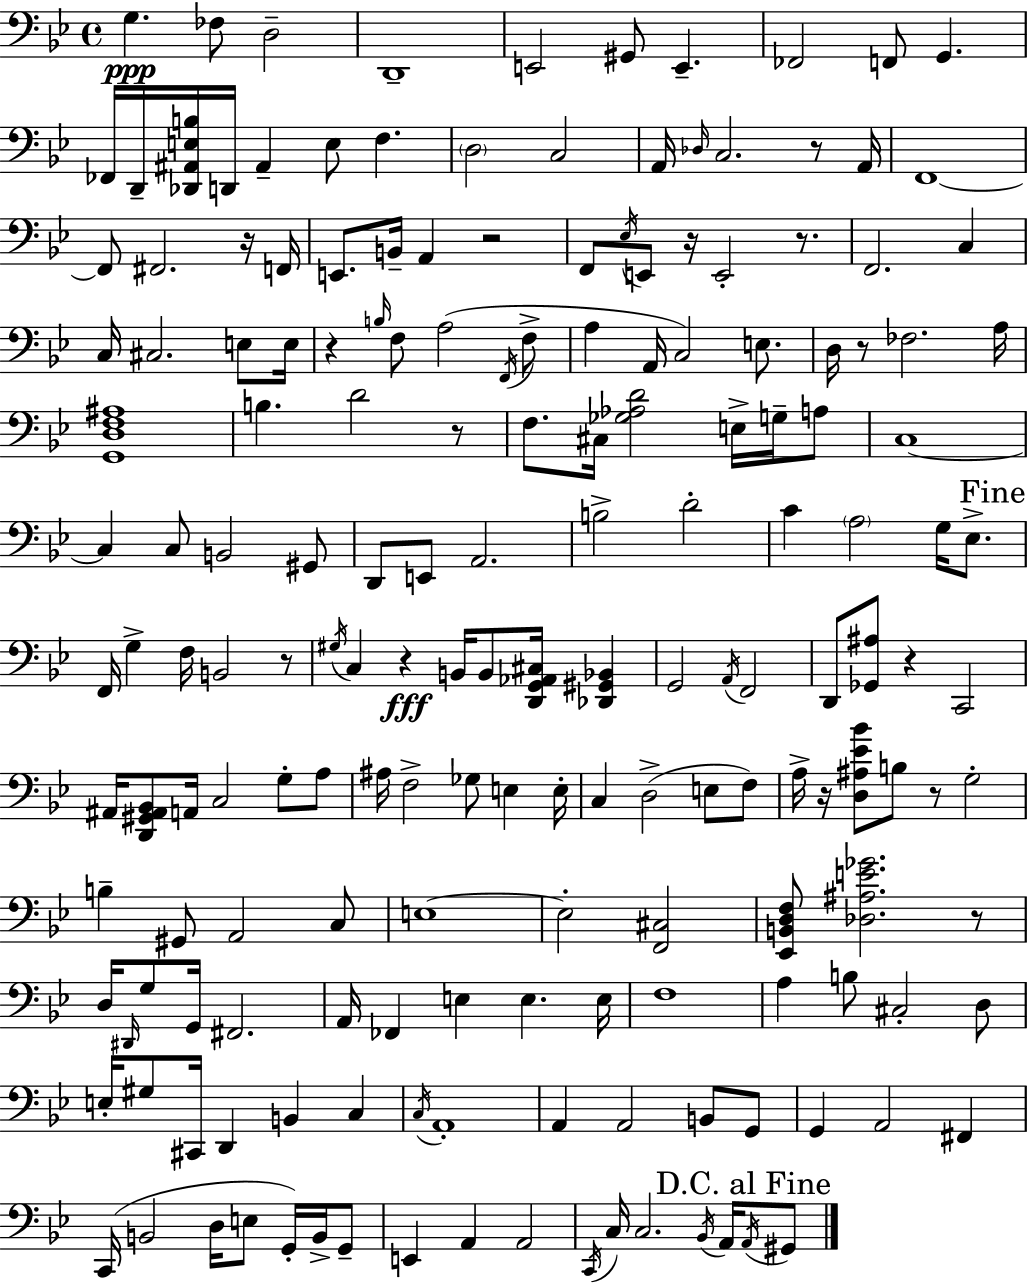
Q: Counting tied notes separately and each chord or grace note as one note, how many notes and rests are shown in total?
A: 180